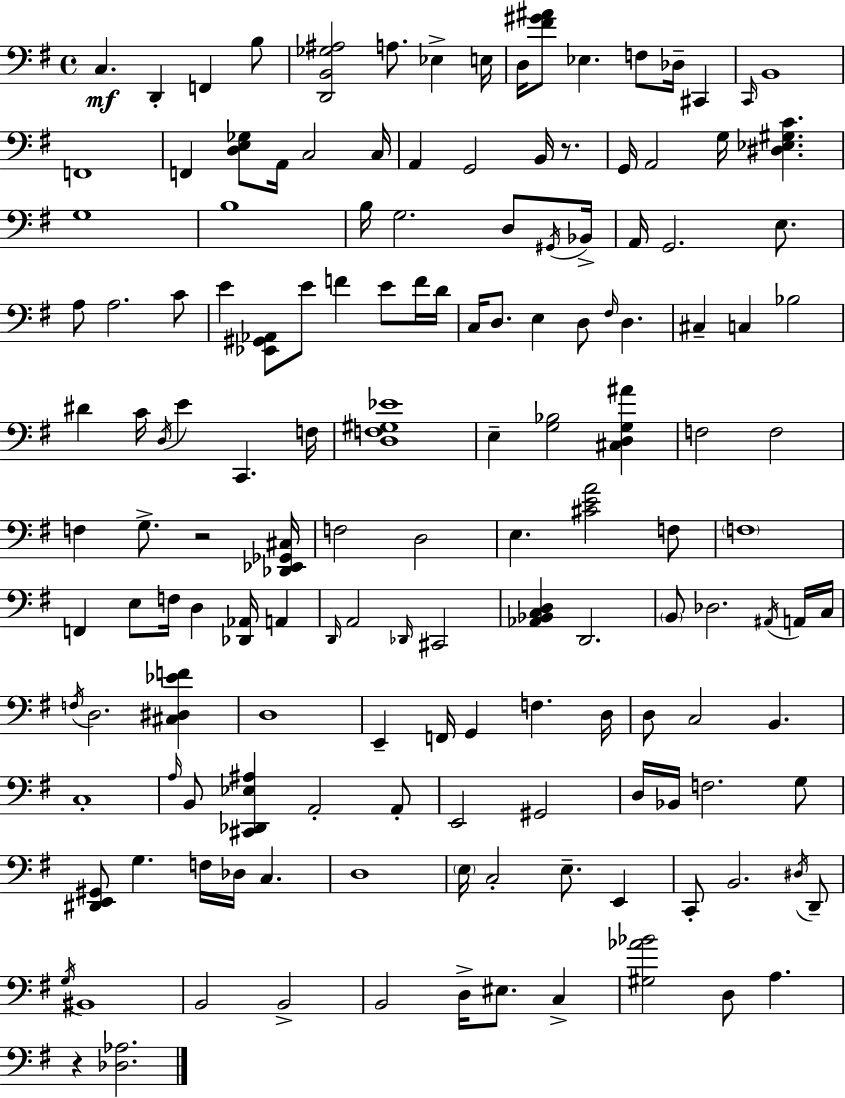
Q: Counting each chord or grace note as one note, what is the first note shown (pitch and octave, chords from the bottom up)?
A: C3